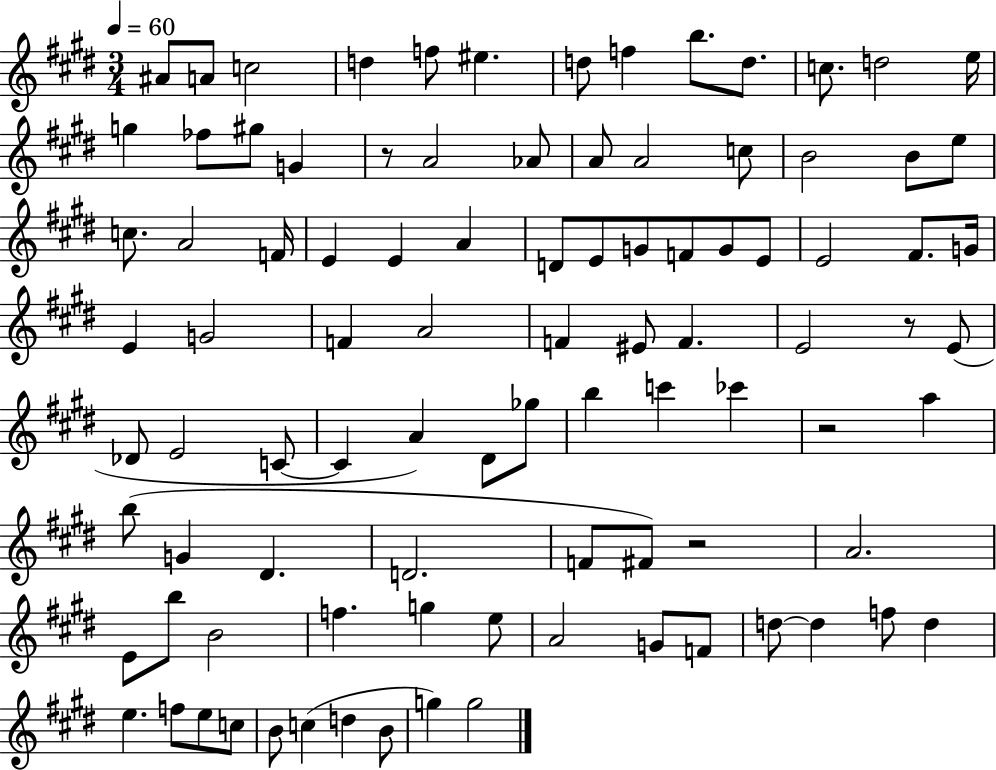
A#4/e A4/e C5/h D5/q F5/e E#5/q. D5/e F5/q B5/e. D5/e. C5/e. D5/h E5/s G5/q Fb5/e G#5/e G4/q R/e A4/h Ab4/e A4/e A4/h C5/e B4/h B4/e E5/e C5/e. A4/h F4/s E4/q E4/q A4/q D4/e E4/e G4/e F4/e G4/e E4/e E4/h F#4/e. G4/s E4/q G4/h F4/q A4/h F4/q E#4/e F4/q. E4/h R/e E4/e Db4/e E4/h C4/e C4/q A4/q D#4/e Gb5/e B5/q C6/q Cb6/q R/h A5/q B5/e G4/q D#4/q. D4/h. F4/e F#4/e R/h A4/h. E4/e B5/e B4/h F5/q. G5/q E5/e A4/h G4/e F4/e D5/e D5/q F5/e D5/q E5/q. F5/e E5/e C5/e B4/e C5/q D5/q B4/e G5/q G5/h